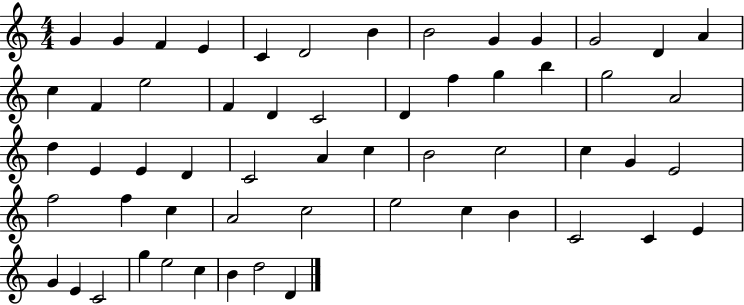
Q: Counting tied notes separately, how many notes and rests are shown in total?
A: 57